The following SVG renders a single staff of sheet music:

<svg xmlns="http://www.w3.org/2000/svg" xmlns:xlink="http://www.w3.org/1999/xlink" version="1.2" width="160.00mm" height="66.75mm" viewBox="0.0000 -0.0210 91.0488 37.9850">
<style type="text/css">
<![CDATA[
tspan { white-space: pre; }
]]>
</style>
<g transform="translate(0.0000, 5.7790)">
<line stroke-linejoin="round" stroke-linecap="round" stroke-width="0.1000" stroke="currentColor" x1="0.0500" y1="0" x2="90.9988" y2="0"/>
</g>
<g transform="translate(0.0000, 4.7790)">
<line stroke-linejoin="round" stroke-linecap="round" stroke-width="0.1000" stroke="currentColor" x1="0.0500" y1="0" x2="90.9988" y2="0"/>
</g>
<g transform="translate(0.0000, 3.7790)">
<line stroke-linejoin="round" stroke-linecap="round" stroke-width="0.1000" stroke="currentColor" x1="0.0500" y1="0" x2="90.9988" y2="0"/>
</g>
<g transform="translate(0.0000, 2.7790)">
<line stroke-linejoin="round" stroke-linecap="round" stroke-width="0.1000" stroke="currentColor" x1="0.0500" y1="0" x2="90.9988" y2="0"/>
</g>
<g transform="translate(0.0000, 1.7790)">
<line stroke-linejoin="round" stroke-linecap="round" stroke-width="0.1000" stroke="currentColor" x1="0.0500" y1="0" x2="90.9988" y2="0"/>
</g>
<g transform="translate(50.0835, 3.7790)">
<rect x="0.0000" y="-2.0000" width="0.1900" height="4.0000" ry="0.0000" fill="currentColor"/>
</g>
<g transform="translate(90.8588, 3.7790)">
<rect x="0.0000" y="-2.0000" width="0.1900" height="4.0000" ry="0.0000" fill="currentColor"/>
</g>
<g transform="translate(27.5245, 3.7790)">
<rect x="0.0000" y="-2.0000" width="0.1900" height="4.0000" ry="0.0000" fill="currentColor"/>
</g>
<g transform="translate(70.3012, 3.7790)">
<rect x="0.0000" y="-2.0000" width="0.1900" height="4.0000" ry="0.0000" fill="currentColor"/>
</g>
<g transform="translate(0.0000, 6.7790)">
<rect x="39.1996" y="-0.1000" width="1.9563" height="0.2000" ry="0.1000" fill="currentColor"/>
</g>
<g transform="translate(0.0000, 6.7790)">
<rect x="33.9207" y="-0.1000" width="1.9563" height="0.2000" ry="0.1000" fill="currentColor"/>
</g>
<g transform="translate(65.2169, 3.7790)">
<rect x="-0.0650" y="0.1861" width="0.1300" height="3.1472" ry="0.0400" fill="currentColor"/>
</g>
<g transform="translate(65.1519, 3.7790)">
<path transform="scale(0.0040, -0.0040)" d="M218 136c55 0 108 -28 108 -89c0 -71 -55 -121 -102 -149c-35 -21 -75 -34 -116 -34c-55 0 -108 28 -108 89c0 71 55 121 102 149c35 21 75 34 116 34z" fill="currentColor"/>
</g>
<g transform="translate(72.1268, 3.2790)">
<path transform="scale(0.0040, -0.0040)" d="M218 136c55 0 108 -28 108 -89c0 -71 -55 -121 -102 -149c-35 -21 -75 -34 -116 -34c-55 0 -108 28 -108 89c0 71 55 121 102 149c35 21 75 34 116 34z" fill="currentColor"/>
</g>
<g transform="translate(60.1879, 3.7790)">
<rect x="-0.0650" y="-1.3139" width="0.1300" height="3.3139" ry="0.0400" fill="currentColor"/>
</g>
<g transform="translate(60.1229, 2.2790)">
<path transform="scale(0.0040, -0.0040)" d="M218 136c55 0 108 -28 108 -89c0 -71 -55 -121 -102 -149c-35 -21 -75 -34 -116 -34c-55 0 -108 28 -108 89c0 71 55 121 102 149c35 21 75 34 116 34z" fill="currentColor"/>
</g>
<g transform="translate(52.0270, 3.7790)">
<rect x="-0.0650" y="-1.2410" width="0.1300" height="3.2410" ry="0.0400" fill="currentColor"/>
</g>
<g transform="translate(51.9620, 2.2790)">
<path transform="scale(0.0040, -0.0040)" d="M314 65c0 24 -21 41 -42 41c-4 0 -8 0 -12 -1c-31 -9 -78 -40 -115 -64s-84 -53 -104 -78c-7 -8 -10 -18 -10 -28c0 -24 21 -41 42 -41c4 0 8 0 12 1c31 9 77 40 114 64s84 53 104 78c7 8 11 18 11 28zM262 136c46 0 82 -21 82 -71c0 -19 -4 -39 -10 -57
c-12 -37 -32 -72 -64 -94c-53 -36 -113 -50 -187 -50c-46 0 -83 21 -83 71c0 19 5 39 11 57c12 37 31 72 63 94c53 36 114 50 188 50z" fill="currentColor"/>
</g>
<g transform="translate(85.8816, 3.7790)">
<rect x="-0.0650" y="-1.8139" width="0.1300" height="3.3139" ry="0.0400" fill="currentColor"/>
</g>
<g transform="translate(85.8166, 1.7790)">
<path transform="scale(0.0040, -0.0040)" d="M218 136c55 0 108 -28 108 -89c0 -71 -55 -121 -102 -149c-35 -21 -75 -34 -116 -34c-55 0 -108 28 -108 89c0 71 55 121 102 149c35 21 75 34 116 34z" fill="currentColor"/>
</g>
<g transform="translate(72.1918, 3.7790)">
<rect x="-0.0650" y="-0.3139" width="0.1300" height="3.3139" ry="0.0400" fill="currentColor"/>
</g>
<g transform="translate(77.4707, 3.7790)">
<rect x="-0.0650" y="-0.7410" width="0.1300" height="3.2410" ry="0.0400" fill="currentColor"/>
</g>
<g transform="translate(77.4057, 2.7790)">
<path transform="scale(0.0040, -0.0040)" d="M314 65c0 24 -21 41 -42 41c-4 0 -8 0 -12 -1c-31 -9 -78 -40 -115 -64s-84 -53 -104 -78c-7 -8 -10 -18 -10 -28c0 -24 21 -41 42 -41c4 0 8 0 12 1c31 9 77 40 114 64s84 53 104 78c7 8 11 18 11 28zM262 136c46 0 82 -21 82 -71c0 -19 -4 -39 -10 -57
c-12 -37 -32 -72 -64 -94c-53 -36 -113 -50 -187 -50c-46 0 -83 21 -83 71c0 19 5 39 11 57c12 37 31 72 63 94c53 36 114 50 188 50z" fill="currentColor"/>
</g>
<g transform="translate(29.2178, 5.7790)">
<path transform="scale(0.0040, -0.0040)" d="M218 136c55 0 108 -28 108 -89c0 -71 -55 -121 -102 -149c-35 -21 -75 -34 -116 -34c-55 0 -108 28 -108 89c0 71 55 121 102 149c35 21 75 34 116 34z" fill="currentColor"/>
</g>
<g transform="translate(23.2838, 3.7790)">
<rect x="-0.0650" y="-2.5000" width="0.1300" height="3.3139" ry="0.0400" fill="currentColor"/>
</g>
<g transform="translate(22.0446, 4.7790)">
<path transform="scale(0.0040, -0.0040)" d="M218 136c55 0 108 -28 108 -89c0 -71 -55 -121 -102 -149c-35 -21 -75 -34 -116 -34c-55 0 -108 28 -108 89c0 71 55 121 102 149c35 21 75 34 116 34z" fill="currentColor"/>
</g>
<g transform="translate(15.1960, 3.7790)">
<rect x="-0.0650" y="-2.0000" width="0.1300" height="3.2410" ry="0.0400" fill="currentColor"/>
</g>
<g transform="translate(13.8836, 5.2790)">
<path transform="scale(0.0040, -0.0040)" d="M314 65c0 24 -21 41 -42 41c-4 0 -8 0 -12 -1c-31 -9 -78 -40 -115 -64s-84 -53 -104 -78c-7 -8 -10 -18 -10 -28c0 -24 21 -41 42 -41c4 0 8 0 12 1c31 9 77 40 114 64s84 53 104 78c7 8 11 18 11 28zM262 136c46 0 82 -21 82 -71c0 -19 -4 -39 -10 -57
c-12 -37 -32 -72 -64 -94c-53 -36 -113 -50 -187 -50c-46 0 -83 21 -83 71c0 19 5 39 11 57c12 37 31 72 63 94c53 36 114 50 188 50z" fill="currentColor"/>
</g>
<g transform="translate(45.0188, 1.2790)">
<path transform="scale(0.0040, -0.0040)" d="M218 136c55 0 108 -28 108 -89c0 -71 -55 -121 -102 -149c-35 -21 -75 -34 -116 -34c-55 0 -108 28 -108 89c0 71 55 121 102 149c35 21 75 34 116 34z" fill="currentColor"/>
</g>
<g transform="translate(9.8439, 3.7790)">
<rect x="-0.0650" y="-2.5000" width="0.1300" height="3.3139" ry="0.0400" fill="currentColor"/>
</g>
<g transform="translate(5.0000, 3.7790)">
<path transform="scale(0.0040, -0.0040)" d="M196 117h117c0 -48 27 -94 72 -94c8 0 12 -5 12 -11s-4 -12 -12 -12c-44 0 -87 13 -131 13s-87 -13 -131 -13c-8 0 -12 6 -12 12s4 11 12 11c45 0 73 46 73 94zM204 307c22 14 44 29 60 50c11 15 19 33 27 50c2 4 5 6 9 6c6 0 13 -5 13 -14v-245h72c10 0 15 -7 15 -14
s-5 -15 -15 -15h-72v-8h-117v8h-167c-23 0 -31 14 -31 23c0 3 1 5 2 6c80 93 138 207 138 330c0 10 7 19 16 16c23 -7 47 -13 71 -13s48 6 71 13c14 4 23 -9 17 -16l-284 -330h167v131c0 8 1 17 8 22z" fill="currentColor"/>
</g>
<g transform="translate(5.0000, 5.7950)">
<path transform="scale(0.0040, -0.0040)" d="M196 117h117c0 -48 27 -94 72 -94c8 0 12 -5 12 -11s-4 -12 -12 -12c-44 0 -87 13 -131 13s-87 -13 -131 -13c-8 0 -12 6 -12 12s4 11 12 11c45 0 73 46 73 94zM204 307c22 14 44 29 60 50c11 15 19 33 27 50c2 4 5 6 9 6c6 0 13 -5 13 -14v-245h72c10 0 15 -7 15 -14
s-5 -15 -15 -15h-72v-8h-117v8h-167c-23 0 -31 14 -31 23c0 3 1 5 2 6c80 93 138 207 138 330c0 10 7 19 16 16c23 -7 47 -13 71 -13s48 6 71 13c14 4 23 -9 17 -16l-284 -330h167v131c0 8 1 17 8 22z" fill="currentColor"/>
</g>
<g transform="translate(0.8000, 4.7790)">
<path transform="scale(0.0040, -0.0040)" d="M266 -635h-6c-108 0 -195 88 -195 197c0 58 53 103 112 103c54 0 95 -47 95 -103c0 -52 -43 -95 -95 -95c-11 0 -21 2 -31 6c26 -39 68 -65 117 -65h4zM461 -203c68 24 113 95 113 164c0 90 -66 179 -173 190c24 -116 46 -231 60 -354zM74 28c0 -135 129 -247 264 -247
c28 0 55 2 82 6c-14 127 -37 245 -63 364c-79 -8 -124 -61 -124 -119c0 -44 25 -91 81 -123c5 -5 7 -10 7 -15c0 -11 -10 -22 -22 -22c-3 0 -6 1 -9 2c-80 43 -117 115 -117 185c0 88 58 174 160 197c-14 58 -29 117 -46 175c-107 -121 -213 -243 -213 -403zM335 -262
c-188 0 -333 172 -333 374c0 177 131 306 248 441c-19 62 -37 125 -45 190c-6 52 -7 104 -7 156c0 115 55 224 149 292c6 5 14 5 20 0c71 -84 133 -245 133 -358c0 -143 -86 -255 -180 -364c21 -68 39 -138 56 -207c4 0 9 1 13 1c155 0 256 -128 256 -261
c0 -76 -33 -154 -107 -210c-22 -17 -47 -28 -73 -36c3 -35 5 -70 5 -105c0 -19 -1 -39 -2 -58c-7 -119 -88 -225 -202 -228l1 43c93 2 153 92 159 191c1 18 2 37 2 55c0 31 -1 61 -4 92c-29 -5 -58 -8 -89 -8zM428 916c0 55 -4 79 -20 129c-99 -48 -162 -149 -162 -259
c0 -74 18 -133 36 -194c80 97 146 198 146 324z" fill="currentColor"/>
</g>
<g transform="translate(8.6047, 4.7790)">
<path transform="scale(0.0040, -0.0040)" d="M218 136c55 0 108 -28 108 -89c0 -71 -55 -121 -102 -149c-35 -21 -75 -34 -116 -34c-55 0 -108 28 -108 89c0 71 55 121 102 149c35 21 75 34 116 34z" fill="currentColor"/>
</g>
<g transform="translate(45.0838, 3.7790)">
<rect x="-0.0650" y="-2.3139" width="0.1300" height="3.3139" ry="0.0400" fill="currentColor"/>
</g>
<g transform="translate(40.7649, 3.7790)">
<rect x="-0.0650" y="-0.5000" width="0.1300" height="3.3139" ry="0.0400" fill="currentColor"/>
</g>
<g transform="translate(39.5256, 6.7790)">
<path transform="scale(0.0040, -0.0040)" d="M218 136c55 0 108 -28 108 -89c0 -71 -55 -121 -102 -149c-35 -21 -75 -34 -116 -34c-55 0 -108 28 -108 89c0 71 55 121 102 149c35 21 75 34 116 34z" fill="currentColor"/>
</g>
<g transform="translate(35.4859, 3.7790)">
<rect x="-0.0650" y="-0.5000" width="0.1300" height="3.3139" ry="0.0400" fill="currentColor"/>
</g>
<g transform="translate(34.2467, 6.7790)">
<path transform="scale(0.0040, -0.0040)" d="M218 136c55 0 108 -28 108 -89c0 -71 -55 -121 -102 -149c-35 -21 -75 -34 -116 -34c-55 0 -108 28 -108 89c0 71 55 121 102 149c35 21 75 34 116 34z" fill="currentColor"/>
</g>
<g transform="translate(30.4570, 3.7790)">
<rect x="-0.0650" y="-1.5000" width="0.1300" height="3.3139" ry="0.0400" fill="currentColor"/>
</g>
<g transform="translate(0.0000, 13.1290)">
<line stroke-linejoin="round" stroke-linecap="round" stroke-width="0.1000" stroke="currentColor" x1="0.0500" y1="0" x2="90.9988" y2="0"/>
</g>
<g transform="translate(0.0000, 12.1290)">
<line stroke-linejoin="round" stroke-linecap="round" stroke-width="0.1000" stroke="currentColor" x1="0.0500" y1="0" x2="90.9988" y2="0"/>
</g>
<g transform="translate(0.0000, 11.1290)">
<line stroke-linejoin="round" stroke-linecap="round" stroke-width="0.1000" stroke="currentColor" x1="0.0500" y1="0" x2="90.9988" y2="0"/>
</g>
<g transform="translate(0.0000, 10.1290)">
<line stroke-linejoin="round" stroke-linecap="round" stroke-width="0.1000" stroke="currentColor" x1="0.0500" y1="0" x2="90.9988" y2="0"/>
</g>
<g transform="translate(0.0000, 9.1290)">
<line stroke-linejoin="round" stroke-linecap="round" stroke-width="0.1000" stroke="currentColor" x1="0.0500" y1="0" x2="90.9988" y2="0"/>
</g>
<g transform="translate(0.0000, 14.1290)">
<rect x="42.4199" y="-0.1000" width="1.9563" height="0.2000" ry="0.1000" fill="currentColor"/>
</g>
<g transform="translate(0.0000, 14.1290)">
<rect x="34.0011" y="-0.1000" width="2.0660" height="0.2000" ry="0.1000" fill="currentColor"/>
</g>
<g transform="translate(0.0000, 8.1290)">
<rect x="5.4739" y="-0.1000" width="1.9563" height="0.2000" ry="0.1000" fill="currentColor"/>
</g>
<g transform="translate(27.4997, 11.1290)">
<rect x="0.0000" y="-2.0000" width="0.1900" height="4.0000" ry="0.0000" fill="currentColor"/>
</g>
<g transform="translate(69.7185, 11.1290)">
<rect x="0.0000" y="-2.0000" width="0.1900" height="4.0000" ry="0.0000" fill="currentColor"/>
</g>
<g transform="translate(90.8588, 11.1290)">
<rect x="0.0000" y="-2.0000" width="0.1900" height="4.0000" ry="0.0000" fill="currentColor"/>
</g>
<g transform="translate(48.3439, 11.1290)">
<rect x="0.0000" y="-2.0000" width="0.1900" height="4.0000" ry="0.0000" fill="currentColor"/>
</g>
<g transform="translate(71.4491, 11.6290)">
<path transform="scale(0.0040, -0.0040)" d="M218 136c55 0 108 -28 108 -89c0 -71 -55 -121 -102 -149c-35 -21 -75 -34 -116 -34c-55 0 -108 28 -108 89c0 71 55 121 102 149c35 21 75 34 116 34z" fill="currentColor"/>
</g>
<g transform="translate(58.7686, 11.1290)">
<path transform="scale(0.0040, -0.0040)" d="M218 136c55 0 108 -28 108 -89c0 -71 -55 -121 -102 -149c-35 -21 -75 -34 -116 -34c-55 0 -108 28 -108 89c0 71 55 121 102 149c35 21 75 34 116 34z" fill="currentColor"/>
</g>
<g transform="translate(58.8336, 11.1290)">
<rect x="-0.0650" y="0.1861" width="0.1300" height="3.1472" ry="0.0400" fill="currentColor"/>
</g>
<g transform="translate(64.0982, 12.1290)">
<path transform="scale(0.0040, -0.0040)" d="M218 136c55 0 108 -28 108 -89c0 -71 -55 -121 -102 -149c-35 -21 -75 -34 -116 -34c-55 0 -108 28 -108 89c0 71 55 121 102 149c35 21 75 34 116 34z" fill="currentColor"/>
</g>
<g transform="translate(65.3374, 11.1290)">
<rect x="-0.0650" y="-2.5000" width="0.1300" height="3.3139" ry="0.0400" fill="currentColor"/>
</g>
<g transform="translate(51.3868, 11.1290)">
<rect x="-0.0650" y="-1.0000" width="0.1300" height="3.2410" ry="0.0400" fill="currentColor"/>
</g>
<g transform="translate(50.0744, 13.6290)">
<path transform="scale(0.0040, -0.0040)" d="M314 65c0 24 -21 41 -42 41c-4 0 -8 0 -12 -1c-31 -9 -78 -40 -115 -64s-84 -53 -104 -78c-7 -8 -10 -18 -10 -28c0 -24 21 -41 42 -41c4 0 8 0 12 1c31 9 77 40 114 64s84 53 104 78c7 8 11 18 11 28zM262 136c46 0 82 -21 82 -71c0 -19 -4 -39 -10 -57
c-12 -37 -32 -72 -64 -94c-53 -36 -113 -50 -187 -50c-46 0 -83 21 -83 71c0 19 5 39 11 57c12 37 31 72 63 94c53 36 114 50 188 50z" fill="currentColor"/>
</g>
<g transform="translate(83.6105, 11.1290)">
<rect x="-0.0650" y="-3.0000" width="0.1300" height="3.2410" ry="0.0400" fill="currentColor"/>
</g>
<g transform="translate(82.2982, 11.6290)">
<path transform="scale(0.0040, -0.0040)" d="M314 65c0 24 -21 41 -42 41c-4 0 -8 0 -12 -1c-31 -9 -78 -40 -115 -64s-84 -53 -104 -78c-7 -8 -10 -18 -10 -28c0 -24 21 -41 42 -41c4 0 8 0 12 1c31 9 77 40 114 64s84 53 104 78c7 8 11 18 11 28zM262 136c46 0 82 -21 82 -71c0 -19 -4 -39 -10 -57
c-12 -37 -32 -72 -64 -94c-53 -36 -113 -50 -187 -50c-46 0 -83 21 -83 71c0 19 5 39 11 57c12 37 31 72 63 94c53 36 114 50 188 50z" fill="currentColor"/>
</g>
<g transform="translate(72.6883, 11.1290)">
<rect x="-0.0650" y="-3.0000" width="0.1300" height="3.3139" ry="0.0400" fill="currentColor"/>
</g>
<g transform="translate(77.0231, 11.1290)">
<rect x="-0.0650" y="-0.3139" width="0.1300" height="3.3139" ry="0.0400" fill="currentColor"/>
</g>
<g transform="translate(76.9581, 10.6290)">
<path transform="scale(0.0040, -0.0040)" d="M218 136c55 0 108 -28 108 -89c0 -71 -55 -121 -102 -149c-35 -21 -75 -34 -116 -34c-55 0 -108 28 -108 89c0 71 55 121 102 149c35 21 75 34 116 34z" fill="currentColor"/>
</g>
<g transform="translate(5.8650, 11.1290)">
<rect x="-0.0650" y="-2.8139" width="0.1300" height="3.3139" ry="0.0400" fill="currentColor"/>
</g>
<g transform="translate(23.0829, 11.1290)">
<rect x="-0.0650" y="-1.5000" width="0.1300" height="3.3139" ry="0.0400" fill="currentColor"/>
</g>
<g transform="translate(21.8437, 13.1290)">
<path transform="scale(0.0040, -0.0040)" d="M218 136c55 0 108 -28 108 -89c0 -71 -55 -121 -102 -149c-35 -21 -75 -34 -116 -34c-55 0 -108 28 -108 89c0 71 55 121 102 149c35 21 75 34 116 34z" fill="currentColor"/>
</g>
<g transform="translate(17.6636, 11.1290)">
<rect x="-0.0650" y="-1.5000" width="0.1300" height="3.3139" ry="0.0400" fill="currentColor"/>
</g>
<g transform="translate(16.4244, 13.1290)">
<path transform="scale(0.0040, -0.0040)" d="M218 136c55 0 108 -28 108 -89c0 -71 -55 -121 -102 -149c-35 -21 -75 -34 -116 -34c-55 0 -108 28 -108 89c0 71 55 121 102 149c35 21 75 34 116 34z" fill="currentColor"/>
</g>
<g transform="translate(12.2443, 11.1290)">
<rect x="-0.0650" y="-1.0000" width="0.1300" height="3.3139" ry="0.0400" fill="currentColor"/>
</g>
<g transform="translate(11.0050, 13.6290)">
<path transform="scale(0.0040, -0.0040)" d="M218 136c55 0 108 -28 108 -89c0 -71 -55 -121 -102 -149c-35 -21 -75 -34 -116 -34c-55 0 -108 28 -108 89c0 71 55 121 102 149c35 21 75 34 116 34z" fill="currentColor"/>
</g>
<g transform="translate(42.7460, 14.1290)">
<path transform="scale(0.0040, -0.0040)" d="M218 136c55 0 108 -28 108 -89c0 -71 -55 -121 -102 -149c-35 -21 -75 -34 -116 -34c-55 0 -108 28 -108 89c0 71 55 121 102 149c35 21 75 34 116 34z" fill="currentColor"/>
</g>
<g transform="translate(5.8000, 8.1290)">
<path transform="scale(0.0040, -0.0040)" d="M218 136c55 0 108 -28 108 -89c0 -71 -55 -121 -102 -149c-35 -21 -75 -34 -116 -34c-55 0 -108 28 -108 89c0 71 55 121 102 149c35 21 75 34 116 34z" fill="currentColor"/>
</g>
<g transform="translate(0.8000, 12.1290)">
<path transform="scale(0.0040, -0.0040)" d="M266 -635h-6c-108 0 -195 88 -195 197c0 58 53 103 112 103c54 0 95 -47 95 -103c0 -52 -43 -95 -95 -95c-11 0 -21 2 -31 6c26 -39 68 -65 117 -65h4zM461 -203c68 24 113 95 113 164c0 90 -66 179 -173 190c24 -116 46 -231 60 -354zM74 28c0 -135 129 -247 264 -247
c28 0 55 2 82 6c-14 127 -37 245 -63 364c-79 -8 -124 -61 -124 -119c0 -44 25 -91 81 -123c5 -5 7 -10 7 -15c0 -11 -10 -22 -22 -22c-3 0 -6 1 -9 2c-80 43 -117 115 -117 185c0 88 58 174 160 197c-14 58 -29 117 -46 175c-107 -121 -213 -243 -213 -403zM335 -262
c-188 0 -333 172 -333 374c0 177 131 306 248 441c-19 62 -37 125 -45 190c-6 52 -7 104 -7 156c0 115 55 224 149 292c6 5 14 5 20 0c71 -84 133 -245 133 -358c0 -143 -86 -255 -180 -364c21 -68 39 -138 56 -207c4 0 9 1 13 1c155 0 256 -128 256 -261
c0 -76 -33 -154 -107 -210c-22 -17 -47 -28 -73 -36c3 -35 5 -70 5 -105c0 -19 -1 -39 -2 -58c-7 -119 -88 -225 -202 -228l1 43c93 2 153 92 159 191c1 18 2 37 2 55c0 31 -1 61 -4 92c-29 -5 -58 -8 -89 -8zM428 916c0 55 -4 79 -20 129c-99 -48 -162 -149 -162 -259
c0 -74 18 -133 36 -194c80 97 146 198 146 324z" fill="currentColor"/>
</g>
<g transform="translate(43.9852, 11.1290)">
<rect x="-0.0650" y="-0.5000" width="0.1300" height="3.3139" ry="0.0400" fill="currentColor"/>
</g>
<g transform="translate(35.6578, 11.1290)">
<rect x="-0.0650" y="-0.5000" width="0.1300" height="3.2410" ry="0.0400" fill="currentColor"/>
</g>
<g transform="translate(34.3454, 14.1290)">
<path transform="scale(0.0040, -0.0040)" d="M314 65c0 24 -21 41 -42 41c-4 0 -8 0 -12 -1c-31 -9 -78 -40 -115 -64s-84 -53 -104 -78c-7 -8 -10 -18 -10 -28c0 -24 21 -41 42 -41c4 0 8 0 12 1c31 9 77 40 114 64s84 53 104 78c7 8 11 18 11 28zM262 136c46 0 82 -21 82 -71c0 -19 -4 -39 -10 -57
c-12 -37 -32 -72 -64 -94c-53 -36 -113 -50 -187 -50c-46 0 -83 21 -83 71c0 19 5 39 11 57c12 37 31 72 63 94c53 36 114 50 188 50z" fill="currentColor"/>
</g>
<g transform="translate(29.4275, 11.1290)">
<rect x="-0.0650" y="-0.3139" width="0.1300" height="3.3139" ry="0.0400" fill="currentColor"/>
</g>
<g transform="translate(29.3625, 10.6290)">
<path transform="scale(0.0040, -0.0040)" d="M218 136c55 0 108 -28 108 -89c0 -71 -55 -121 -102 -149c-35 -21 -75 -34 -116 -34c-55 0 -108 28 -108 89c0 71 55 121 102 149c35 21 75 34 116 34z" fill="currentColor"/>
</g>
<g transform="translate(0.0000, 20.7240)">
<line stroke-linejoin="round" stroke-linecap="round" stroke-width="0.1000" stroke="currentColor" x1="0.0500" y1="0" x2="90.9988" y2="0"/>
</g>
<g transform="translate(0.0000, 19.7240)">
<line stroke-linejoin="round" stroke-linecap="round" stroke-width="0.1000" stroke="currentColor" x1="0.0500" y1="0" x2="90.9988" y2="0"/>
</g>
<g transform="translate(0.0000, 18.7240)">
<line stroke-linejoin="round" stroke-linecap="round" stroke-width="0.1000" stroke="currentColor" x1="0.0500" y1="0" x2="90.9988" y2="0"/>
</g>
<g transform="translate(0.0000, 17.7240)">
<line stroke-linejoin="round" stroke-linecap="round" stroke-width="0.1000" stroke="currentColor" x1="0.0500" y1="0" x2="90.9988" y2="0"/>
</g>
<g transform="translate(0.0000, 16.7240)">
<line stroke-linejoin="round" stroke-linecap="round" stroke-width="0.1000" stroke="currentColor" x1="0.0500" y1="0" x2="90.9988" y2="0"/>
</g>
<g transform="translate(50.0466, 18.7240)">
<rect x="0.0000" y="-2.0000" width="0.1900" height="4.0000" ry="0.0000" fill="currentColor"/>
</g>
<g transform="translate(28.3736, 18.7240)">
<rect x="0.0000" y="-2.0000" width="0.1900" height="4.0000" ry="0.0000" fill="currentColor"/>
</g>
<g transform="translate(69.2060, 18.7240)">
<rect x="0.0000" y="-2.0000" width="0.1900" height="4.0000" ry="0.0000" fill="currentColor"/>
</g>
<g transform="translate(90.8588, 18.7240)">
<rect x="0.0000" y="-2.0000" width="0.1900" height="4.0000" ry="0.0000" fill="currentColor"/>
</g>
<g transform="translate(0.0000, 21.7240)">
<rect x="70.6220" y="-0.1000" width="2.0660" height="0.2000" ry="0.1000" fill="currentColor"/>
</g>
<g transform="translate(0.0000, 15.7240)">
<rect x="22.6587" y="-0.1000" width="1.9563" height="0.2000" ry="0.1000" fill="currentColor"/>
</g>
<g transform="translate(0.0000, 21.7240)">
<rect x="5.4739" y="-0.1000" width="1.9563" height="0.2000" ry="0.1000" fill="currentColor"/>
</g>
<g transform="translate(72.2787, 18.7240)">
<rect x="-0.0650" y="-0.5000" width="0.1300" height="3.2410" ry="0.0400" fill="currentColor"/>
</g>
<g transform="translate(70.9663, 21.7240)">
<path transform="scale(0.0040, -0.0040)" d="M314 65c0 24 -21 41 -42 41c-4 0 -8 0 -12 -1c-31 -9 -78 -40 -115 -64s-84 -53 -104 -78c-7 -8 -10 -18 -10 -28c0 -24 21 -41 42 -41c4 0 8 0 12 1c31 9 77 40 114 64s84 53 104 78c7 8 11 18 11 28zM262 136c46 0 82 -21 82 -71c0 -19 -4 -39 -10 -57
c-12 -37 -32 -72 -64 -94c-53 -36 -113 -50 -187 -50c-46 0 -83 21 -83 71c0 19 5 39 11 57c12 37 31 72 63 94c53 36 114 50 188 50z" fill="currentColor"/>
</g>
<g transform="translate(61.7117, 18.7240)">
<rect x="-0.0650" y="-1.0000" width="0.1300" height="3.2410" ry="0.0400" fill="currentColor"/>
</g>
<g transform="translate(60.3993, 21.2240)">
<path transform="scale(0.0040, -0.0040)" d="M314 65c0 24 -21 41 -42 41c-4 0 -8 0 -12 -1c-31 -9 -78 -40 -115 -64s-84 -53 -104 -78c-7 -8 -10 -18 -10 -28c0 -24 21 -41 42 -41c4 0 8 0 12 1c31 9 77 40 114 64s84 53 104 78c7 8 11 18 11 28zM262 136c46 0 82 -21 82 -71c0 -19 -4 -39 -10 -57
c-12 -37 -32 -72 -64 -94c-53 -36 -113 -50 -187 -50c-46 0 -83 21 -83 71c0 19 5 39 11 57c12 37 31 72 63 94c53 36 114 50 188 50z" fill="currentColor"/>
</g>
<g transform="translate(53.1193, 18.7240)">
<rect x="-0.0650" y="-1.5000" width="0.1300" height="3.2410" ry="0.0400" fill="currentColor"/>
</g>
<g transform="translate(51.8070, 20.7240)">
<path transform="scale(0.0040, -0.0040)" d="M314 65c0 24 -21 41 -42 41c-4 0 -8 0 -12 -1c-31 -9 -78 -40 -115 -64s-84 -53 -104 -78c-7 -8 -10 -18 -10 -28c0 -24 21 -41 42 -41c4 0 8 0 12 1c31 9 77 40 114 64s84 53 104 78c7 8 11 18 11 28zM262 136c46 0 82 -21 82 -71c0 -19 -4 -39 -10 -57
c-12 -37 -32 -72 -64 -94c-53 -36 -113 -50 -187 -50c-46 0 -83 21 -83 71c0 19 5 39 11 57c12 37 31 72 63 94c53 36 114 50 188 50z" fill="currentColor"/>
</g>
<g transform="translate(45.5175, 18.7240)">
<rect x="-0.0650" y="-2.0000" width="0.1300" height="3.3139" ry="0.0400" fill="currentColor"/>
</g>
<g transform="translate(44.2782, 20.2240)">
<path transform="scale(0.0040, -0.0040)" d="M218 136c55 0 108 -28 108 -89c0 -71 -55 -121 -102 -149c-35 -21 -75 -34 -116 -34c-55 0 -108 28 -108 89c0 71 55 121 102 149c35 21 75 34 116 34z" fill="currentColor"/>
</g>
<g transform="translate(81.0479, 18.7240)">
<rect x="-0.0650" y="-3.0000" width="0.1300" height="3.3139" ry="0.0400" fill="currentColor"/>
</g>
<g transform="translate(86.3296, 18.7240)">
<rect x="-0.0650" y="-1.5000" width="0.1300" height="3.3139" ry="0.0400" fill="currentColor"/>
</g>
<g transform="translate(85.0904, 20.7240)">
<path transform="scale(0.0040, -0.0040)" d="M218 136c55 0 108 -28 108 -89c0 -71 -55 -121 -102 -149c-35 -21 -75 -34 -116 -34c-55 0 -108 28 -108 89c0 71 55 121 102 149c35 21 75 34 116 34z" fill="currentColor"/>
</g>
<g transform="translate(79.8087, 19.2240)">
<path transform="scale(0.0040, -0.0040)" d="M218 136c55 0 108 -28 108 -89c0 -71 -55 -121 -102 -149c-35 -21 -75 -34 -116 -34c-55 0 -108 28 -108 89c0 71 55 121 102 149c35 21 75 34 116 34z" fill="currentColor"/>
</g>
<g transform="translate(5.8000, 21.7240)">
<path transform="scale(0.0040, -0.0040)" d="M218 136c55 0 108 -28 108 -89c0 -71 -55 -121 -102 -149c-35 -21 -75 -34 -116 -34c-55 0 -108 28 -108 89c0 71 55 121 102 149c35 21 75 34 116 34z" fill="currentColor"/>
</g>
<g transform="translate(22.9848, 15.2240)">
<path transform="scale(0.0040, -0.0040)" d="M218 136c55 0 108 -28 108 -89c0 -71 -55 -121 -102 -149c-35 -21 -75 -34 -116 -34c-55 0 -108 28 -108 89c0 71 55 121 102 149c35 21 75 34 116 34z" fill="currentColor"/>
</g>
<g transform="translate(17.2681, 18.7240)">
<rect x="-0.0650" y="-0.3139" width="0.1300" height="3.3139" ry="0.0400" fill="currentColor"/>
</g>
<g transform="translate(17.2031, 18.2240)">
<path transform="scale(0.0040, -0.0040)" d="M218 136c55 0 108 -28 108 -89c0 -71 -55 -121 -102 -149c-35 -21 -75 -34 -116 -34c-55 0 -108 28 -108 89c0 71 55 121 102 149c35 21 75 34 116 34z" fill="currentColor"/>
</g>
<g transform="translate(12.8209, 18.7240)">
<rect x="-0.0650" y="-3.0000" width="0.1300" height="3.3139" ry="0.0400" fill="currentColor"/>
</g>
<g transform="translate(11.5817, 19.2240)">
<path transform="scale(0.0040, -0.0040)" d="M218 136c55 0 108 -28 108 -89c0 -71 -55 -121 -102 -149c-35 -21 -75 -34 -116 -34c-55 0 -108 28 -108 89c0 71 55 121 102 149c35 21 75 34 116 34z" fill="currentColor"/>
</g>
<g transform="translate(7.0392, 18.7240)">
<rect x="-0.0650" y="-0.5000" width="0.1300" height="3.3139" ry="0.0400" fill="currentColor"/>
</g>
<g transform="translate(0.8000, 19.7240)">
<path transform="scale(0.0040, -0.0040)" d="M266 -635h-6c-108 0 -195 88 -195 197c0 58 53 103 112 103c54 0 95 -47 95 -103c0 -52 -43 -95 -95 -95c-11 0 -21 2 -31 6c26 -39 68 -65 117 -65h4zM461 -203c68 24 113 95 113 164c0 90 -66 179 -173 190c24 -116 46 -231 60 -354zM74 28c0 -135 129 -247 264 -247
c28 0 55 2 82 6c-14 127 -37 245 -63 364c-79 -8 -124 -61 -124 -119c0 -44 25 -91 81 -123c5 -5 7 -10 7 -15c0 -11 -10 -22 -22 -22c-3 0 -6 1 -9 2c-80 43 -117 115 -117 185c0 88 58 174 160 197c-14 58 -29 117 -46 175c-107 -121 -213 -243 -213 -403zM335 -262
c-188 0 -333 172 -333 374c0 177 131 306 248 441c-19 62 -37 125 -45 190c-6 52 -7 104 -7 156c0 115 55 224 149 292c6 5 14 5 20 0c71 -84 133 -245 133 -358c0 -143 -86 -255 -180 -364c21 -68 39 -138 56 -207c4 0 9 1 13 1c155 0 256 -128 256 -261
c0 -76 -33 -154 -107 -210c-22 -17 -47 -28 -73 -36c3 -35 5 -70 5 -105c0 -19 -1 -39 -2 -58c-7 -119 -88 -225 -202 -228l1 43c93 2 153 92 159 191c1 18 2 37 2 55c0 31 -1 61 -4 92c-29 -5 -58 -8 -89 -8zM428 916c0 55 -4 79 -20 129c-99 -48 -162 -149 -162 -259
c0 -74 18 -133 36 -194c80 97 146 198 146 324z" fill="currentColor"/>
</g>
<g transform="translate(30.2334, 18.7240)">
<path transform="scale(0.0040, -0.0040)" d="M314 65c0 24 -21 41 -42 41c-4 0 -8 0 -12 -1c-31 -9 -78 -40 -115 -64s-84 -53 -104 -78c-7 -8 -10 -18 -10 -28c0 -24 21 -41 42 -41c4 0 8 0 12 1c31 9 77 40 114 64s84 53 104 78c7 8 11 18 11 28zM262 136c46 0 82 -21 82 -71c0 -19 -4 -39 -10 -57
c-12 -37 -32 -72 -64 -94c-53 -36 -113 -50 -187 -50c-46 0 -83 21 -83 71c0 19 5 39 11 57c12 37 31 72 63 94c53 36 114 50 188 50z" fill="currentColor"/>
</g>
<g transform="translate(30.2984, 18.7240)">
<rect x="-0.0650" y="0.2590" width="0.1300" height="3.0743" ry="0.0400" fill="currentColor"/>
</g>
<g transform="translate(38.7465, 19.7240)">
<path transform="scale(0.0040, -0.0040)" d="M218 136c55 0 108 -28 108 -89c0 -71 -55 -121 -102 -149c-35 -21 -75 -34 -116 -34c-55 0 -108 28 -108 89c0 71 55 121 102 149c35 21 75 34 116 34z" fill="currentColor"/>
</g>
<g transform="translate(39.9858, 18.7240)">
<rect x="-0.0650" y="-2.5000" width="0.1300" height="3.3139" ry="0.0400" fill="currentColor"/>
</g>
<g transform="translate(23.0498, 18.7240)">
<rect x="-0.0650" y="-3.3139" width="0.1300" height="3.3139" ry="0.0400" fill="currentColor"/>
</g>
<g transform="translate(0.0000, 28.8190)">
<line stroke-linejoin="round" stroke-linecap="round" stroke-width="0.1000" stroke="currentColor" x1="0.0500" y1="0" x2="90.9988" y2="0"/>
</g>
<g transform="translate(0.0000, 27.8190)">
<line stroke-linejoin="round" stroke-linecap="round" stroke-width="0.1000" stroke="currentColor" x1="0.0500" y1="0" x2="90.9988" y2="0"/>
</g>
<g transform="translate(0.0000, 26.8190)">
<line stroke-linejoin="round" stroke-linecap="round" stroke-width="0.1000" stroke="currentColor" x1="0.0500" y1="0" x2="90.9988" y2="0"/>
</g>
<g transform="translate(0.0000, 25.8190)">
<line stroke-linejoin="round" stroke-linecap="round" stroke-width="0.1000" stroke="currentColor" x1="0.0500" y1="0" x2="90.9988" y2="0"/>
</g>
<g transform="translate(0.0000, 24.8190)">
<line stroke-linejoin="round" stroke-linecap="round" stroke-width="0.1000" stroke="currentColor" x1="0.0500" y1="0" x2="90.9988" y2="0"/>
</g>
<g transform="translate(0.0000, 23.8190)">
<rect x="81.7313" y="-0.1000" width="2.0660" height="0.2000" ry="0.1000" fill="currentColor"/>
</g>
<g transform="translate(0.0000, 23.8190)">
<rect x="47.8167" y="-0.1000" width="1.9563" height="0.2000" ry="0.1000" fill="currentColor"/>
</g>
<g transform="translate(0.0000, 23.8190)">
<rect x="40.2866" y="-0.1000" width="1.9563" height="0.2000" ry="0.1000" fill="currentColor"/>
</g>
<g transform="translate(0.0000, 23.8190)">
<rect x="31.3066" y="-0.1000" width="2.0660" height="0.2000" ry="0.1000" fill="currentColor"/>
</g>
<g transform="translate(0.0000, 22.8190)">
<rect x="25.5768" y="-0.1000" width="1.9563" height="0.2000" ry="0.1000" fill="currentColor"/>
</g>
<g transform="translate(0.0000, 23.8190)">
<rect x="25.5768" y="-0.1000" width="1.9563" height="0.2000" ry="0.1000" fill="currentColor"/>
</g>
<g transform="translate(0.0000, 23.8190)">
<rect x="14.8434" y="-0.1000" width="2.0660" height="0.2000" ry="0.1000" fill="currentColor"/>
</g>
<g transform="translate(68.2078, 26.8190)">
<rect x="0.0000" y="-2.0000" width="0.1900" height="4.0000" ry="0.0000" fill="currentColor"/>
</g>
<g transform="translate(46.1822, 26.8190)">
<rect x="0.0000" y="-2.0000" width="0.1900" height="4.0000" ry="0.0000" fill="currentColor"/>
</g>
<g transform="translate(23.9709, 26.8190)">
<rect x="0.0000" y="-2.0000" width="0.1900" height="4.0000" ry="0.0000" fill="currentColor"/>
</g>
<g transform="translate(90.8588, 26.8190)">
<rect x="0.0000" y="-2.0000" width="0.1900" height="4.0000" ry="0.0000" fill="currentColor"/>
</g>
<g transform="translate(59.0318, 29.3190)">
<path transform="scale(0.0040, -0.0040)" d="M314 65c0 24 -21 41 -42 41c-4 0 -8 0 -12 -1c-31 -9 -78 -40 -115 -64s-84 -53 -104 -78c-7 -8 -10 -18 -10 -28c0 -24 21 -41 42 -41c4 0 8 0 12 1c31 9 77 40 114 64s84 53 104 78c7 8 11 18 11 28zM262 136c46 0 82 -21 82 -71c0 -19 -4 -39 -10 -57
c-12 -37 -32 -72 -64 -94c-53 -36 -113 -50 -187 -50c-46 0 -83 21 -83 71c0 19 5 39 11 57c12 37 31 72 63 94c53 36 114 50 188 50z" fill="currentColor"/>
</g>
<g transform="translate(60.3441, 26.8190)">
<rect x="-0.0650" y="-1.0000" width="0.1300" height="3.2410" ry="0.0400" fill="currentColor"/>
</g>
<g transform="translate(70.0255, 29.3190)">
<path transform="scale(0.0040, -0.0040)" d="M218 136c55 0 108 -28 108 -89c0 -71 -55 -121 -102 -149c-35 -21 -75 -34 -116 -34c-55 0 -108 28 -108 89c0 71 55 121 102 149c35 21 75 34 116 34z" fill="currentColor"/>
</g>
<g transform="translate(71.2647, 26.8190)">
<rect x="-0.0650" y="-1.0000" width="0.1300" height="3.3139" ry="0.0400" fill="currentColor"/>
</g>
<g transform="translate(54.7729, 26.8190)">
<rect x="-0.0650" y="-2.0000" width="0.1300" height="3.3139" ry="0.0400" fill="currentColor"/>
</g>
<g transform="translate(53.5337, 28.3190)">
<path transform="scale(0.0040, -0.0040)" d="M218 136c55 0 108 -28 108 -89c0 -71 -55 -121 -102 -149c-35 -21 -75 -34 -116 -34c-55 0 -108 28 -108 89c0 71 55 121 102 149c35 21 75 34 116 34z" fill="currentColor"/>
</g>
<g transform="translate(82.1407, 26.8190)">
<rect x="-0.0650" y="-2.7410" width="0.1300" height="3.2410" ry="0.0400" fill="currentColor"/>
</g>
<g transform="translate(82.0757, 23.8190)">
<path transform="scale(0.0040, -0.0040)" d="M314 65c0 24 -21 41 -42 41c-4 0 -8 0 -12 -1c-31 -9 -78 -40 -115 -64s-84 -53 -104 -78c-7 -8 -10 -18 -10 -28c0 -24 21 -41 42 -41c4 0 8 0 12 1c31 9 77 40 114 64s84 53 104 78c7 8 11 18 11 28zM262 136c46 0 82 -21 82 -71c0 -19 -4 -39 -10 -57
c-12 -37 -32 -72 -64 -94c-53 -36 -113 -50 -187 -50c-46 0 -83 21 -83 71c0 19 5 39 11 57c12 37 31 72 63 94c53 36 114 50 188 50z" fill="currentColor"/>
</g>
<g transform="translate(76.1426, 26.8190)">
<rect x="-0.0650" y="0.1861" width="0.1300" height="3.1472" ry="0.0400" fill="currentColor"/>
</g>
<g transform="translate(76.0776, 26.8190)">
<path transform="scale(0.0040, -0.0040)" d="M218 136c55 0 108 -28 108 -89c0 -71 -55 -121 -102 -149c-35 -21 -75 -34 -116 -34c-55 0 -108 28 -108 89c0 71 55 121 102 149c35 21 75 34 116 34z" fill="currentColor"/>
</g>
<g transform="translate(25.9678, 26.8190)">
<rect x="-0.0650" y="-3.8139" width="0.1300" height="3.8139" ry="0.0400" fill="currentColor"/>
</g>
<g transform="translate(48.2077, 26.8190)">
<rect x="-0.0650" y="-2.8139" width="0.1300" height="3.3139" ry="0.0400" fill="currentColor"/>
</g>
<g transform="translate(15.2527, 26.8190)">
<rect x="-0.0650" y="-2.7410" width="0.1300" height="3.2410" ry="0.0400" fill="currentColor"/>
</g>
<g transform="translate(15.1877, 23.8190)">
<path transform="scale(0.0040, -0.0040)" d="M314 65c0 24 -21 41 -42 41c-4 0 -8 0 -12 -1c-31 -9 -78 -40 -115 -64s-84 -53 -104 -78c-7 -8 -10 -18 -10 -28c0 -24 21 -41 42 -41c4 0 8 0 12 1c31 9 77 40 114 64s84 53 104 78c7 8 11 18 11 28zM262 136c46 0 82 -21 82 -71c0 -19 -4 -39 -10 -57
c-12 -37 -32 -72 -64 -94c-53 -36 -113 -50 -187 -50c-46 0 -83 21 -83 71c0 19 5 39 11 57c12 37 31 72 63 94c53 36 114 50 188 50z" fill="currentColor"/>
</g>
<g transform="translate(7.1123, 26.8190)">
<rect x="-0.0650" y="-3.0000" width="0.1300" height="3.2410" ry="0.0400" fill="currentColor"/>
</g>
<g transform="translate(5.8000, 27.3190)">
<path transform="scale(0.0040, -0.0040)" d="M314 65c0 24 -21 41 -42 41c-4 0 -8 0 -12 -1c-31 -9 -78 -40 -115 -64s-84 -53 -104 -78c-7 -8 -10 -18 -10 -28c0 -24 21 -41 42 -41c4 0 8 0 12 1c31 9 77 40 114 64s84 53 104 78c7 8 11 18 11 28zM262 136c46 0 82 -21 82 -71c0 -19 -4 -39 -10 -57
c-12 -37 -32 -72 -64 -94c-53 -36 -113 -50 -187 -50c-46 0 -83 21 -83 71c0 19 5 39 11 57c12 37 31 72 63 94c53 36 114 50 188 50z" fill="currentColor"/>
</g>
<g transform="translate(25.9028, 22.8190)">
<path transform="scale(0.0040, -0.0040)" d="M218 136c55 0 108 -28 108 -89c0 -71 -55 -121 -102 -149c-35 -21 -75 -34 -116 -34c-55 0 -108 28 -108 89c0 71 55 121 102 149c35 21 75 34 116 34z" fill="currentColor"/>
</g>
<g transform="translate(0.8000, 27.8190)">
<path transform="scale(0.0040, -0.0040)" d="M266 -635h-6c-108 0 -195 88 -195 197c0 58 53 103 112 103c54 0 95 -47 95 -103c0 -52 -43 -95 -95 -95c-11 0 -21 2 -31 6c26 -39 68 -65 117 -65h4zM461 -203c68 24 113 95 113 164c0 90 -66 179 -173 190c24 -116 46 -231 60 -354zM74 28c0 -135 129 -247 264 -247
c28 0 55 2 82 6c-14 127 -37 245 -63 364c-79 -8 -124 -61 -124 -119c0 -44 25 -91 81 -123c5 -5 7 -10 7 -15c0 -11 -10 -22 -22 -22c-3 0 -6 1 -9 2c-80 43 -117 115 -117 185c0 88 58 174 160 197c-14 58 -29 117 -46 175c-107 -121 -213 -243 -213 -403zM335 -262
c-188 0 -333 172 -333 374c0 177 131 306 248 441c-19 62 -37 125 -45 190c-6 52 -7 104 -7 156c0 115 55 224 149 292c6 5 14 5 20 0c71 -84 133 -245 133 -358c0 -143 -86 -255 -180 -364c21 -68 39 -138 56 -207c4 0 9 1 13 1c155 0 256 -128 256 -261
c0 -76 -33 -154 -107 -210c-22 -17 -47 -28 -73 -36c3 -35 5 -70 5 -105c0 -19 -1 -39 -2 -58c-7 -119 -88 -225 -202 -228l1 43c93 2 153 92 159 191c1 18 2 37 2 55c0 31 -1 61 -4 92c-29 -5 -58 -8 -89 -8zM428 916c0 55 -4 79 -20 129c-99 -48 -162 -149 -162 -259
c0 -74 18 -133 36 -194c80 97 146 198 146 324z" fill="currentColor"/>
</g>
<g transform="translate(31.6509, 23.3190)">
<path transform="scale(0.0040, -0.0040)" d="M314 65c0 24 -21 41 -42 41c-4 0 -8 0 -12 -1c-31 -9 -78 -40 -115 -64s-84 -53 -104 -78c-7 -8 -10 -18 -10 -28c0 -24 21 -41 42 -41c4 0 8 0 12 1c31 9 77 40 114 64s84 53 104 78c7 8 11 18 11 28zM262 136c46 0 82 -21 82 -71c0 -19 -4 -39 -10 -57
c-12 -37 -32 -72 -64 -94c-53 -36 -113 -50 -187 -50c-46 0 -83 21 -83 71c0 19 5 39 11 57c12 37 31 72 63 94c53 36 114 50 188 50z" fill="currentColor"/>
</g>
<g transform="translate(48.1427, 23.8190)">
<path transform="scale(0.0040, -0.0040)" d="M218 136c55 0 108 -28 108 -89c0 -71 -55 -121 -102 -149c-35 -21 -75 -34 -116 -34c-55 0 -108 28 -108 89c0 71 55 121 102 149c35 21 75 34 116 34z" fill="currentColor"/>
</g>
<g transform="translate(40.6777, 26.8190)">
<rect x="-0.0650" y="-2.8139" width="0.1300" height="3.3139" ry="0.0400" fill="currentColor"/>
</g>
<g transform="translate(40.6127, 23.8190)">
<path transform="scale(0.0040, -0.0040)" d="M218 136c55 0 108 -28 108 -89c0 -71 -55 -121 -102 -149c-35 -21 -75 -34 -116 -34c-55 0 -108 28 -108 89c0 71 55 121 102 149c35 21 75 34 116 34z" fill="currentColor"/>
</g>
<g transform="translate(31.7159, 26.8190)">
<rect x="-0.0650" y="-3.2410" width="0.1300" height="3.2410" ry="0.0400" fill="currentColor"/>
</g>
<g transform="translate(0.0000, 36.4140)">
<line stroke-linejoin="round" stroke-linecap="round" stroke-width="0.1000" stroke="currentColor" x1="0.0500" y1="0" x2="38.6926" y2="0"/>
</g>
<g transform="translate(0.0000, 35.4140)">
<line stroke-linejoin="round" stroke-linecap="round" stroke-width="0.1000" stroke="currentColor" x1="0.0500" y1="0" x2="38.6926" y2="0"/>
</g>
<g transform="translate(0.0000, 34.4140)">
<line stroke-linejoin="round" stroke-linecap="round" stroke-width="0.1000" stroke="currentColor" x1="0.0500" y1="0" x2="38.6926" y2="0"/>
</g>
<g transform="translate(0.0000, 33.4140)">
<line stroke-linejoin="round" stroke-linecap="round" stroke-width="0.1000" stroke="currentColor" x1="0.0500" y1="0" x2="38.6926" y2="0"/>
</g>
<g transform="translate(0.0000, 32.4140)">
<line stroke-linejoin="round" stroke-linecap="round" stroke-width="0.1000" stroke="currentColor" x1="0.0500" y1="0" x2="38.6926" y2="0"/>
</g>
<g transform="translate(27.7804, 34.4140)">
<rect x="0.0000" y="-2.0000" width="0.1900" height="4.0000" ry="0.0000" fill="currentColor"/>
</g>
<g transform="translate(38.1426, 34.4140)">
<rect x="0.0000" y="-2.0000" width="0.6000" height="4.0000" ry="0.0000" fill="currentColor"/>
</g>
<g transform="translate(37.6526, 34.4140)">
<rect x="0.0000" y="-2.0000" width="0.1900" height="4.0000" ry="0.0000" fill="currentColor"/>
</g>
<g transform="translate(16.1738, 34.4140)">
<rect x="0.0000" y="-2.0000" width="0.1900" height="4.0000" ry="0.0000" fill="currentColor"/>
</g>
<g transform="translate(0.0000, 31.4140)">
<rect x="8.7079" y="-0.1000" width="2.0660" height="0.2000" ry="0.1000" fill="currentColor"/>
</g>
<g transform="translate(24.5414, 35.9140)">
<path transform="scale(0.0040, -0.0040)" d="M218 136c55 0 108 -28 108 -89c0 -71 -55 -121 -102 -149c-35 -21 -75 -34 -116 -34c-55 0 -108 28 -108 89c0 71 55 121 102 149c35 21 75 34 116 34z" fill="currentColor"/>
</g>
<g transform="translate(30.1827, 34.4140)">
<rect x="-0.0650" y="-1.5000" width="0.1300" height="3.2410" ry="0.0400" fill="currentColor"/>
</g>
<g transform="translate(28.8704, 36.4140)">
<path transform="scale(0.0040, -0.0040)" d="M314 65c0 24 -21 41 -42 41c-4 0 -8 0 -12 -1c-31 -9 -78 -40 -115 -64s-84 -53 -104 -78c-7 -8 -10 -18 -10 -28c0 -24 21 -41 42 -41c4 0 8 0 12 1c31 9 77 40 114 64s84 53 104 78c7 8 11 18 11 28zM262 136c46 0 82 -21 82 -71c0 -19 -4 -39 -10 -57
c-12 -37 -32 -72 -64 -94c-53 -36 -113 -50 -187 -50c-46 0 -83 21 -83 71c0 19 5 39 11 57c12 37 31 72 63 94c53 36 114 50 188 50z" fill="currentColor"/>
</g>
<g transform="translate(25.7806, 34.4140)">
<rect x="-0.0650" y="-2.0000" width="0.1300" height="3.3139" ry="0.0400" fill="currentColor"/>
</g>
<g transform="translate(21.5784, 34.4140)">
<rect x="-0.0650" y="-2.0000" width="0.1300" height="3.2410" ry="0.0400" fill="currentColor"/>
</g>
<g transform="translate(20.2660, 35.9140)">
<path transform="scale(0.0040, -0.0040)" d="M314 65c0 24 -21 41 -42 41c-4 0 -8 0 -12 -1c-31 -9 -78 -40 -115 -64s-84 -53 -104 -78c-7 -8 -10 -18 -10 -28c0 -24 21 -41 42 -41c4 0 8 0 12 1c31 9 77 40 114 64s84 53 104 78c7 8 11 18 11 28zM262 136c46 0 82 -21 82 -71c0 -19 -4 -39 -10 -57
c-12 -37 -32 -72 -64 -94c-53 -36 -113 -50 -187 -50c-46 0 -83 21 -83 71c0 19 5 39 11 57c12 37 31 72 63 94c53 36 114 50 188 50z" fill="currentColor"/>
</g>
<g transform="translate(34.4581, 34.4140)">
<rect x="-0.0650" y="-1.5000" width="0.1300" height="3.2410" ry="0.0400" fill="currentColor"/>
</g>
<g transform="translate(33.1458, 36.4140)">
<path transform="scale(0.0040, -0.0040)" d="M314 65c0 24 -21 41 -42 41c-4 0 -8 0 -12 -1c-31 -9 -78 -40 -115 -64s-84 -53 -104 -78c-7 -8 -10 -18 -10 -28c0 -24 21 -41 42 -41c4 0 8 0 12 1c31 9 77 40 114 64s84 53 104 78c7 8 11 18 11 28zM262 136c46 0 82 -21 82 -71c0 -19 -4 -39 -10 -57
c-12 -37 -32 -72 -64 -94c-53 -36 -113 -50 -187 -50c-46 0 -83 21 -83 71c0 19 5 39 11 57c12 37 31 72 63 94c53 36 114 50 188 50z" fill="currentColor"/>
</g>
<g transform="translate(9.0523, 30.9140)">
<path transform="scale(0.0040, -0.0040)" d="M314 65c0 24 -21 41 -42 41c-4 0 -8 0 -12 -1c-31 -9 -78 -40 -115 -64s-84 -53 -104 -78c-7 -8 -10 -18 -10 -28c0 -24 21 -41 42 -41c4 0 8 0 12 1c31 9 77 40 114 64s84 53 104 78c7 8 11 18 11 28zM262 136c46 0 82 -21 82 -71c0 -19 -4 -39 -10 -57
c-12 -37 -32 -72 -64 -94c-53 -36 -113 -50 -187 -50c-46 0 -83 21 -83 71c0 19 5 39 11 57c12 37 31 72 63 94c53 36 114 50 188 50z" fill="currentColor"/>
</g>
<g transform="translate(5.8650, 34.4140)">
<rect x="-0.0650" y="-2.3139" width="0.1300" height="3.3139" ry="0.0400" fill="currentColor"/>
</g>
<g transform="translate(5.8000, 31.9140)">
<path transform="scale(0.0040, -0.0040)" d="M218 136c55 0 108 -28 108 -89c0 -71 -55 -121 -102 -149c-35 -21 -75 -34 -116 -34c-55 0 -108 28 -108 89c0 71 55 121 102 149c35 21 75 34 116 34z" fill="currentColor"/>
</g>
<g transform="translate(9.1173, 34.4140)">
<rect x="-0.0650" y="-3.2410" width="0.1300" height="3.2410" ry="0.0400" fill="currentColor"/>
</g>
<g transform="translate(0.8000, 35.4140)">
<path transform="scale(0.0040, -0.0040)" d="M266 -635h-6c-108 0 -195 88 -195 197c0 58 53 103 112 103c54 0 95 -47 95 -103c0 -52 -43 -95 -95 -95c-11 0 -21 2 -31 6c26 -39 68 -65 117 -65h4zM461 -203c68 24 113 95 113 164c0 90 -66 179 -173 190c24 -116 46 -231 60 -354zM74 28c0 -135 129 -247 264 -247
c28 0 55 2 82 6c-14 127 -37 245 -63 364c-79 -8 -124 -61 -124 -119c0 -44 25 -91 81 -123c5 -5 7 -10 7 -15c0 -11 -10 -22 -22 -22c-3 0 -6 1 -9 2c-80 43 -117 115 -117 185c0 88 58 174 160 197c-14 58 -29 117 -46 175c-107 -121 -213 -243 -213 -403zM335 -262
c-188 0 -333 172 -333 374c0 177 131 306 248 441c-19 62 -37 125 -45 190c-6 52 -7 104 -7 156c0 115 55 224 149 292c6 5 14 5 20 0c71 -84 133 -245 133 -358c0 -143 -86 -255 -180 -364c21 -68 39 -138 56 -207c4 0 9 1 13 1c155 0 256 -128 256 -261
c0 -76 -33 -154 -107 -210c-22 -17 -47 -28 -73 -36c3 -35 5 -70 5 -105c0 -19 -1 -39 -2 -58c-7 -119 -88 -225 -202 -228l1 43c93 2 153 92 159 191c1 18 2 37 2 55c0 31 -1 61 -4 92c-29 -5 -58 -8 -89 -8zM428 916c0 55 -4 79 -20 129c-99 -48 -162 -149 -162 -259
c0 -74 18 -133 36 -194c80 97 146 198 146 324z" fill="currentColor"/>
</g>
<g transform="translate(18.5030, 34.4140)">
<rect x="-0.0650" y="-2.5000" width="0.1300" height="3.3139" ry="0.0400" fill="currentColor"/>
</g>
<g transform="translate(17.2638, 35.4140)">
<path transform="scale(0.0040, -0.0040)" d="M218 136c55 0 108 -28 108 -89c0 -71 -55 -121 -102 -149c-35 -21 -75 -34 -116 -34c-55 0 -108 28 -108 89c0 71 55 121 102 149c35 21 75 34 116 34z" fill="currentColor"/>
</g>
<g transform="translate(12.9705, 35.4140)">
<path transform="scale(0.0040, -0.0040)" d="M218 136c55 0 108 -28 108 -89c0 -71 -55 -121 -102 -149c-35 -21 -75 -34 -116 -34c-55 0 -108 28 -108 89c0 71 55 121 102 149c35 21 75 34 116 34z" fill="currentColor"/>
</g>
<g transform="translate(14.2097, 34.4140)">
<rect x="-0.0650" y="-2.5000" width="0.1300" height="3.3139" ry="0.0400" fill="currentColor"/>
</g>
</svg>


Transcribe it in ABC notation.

X:1
T:
M:4/4
L:1/8
K:C
G2 F4 G2 | E2 C2 C2 g2 | e4 e2 B2 | c2 d4 f2 |
a2 D2 E2 E2 | c2 C4 C2 | D4 B2 G2 | A2 c2 A4 |
C2 A2 c2 b2 | B4 G2 F2 | E4 D4 | C4 A2 E2 |
A4 a4 | c'2 b4 a2 | a2 F2 D4 | D2 B2 a4 |
g2 b4 G2 | G2 F4 F2 | E4 E4 |]